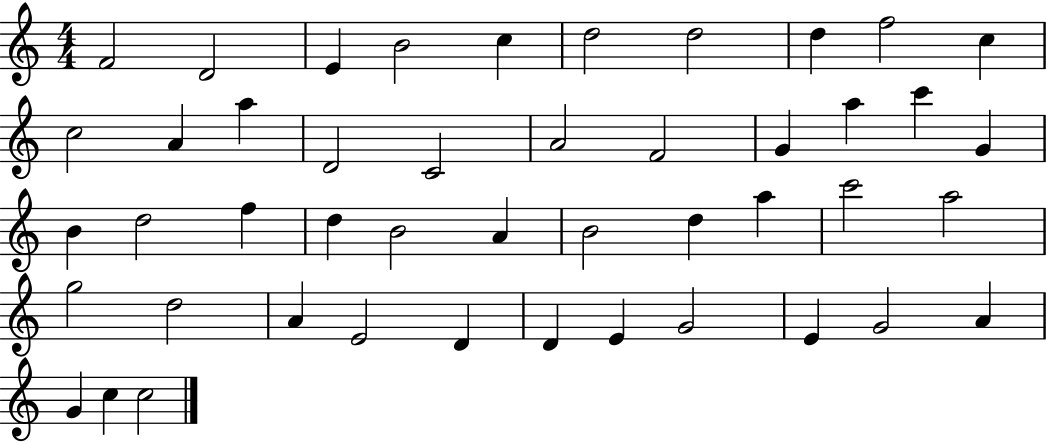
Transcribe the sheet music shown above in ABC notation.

X:1
T:
M:4/4
L:1/8
K:C
F4 D4 | E2 B4 c2 | d4 d4 | d2 f4 c2 |
c4 A2 a2 | D4 C4 | A4 F4 | G2 a2 c'2 G2 |
B2 d4 f2 | d2 B4 A2 | B4 d2 a2 | c'4 a4 |
g4 d4 | A2 E4 D2 | D2 E2 G4 | E2 G4 A2 |
G2 c2 c4 |]